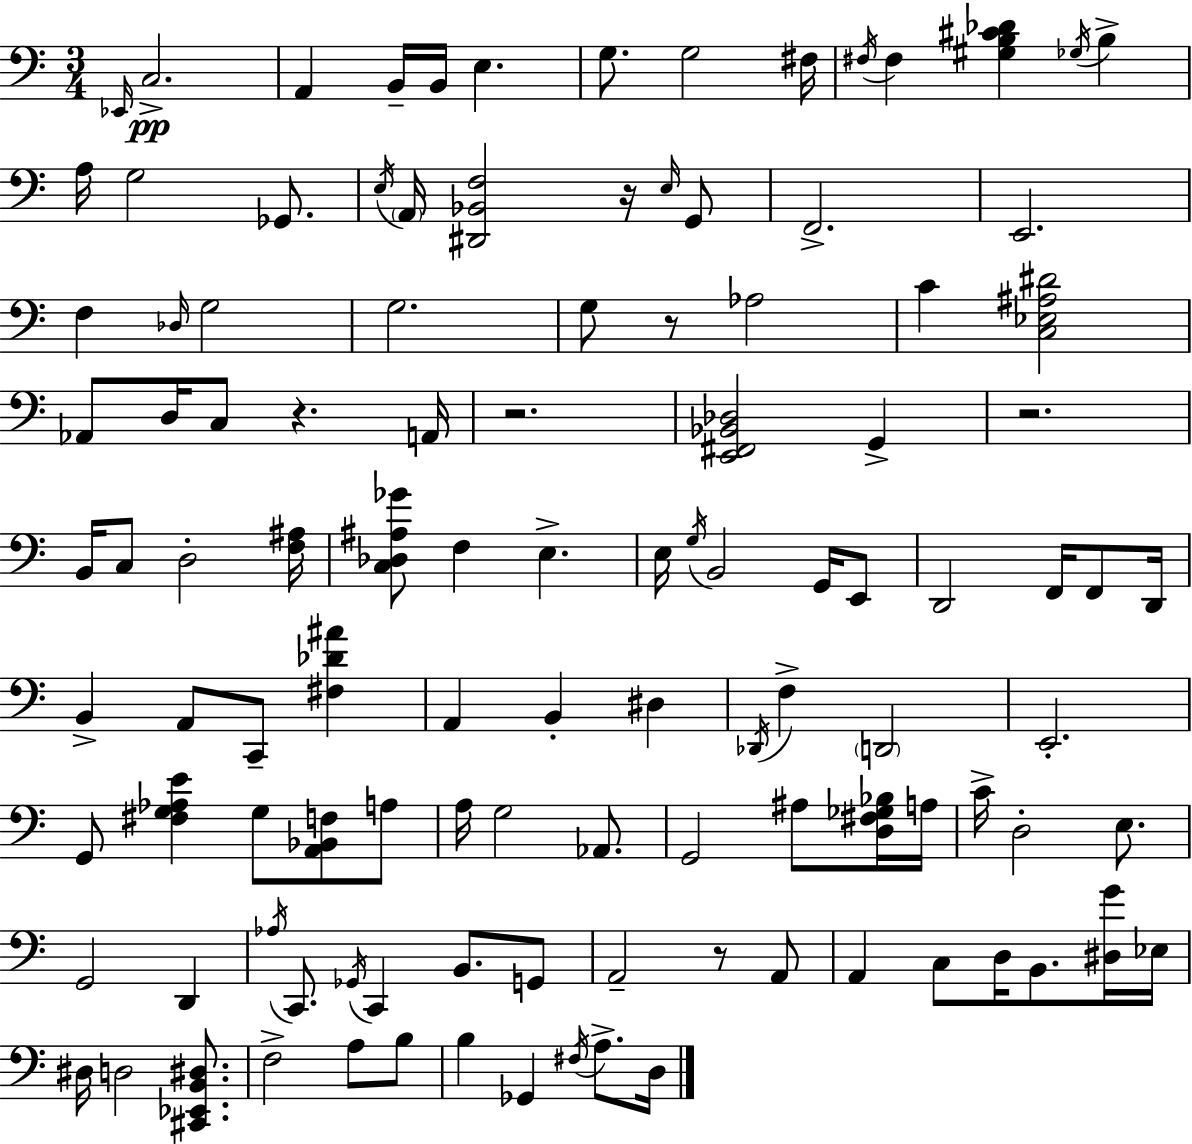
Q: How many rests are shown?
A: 6